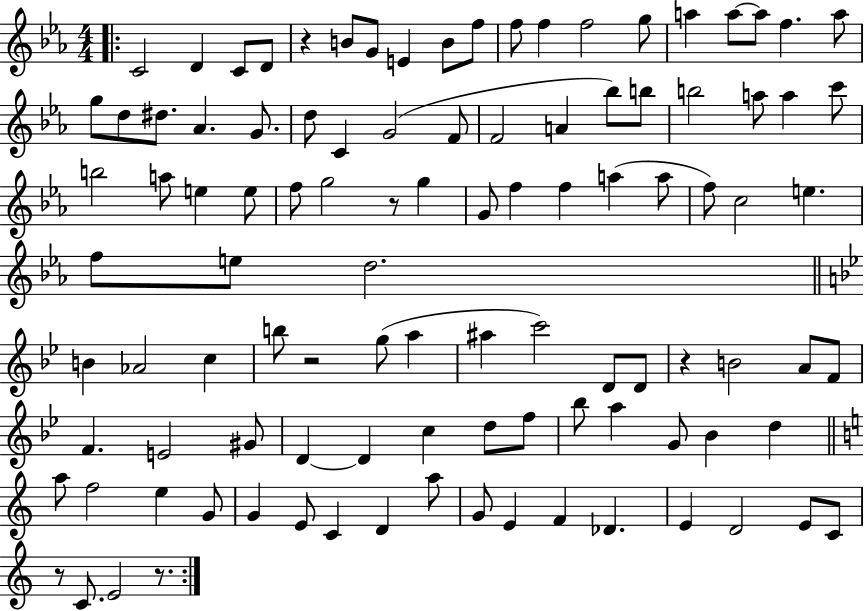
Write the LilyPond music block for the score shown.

{
  \clef treble
  \numericTimeSignature
  \time 4/4
  \key ees \major
  \repeat volta 2 { \bar ".|:" c'2 d'4 c'8 d'8 | r4 b'8 g'8 e'4 b'8 f''8 | f''8 f''4 f''2 g''8 | a''4 a''8~ a''8 f''4. a''8 | \break g''8 d''8 dis''8. aes'4. g'8. | d''8 c'4 g'2( f'8 | f'2 a'4 bes''8) b''8 | b''2 a''8 a''4 c'''8 | \break b''2 a''8 e''4 e''8 | f''8 g''2 r8 g''4 | g'8 f''4 f''4 a''4( a''8 | f''8) c''2 e''4. | \break f''8 e''8 d''2. | \bar "||" \break \key bes \major b'4 aes'2 c''4 | b''8 r2 g''8( a''4 | ais''4 c'''2) d'8 d'8 | r4 b'2 a'8 f'8 | \break f'4. e'2 gis'8 | d'4~ d'4 c''4 d''8 f''8 | bes''8 a''4 g'8 bes'4 d''4 | \bar "||" \break \key c \major a''8 f''2 e''4 g'8 | g'4 e'8 c'4 d'4 a''8 | g'8 e'4 f'4 des'4. | e'4 d'2 e'8 c'8 | \break r8 c'8. e'2 r8. | }
}